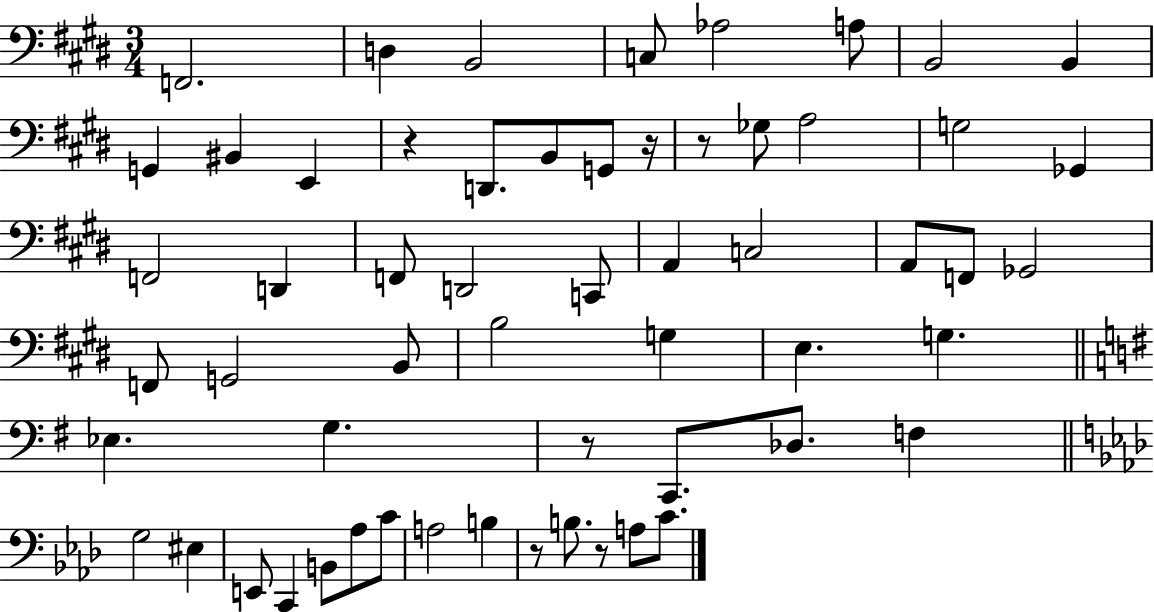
{
  \clef bass
  \numericTimeSignature
  \time 3/4
  \key e \major
  f,2. | d4 b,2 | c8 aes2 a8 | b,2 b,4 | \break g,4 bis,4 e,4 | r4 d,8. b,8 g,8 r16 | r8 ges8 a2 | g2 ges,4 | \break f,2 d,4 | f,8 d,2 c,8 | a,4 c2 | a,8 f,8 ges,2 | \break f,8 g,2 b,8 | b2 g4 | e4. g4. | \bar "||" \break \key g \major ees4. g4. | r8 c,8. des8. f4 | \bar "||" \break \key f \minor g2 eis4 | e,8 c,4 b,8 aes8 c'8 | a2 b4 | r8 b8. r8 a8 c'8. | \break \bar "|."
}